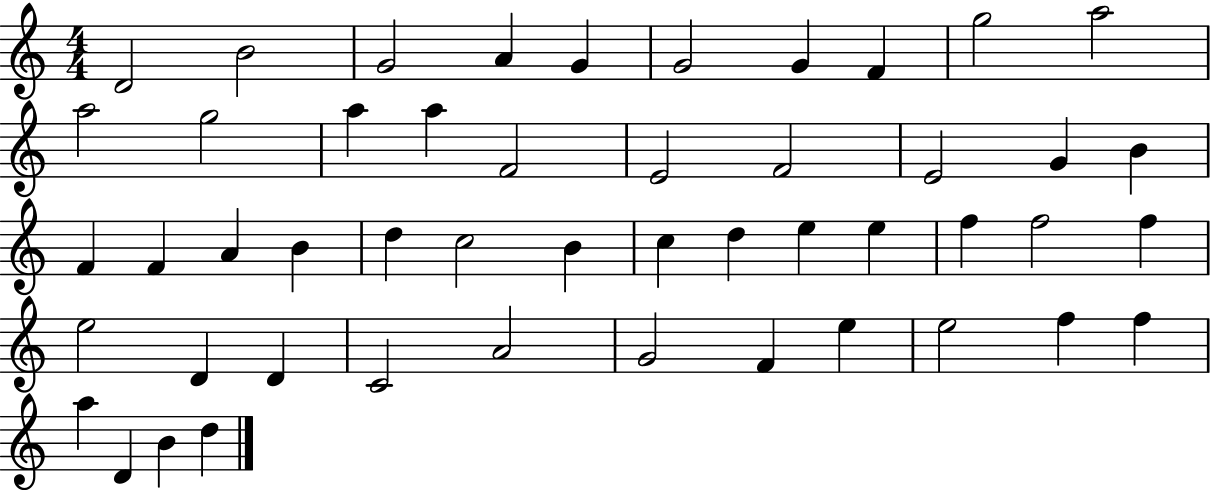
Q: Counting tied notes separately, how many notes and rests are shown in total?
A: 49